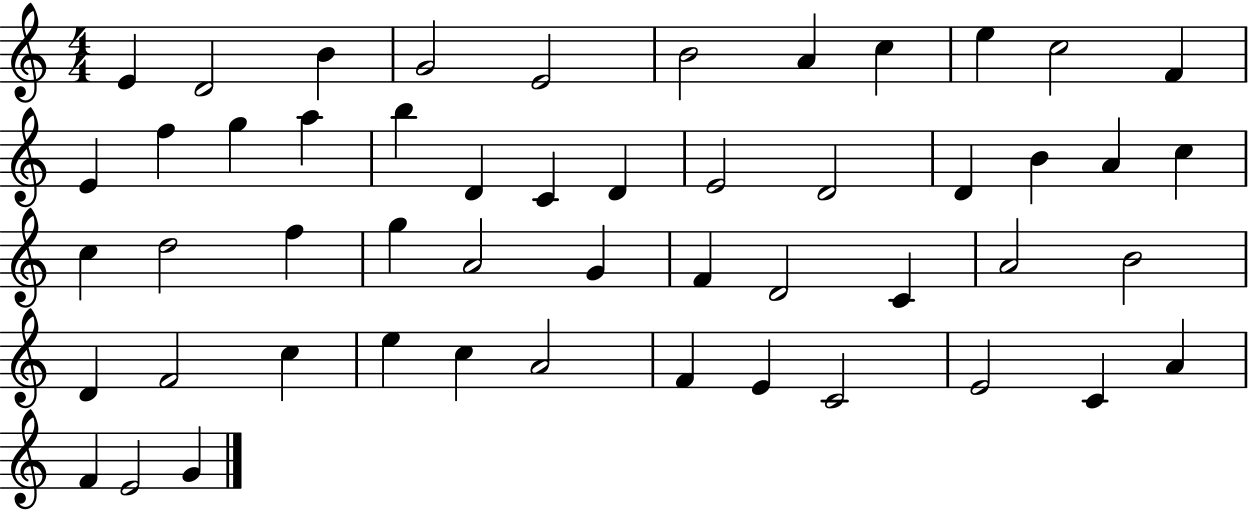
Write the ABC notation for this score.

X:1
T:
M:4/4
L:1/8
K:C
E2 D4 B2 | G4 E4 | B4 A2 c2 | e2 c4 F2 |
E2 f2 g2 a2 | b2 D2 C2 D2 | E4 D4 | D2 B2 A2 c2 |
c2 d4 f2 | g2 A4 G2 | F2 D4 C2 | A4 B4 |
D2 F4 c2 | e2 c2 A4 | F2 E2 C4 | E4 C2 A2 |
F2 E4 G2 |]